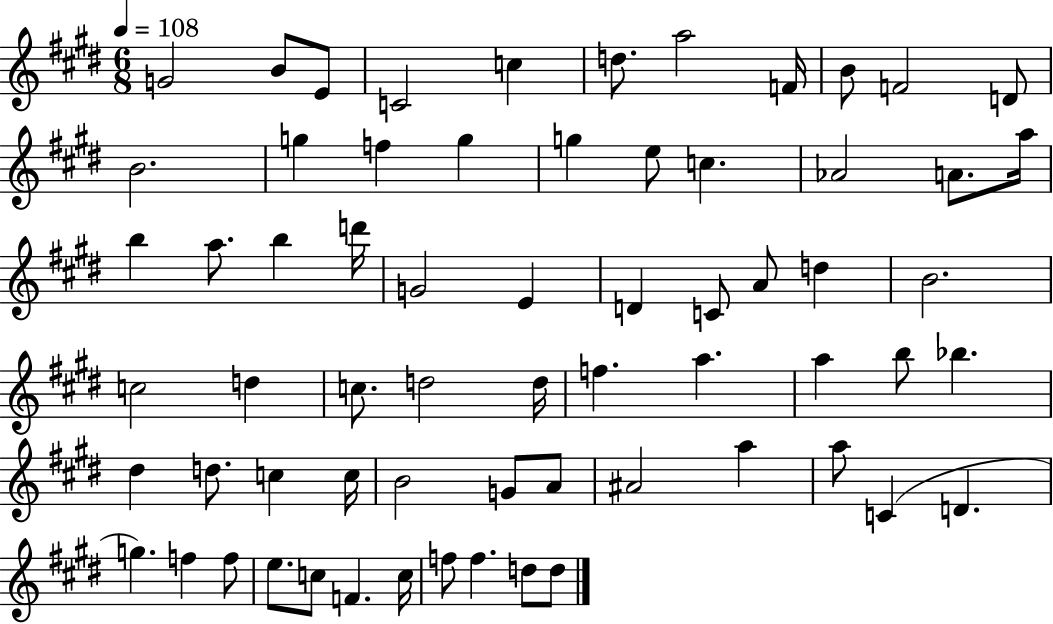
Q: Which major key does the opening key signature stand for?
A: E major